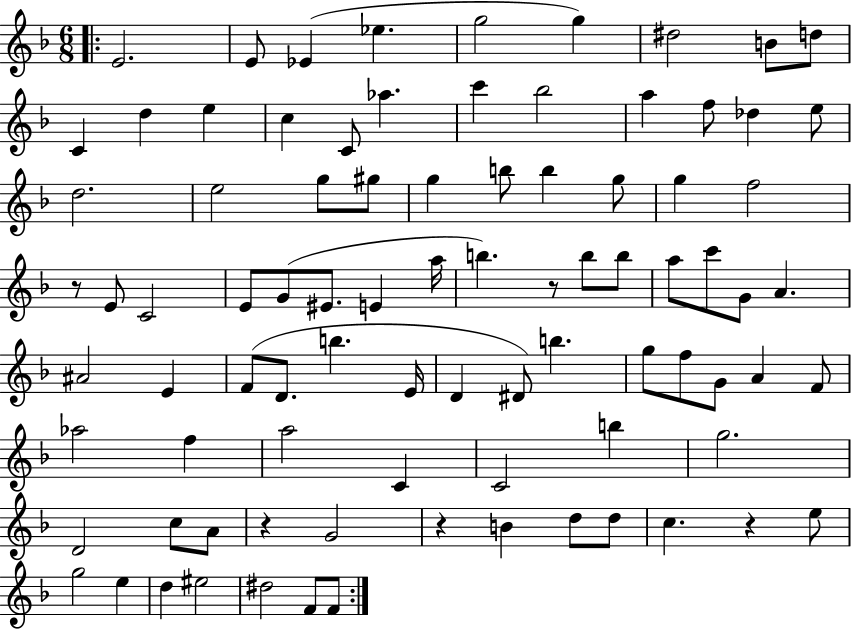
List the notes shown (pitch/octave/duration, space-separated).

E4/h. E4/e Eb4/q Eb5/q. G5/h G5/q D#5/h B4/e D5/e C4/q D5/q E5/q C5/q C4/e Ab5/q. C6/q Bb5/h A5/q F5/e Db5/q E5/e D5/h. E5/h G5/e G#5/e G5/q B5/e B5/q G5/e G5/q F5/h R/e E4/e C4/h E4/e G4/e E#4/e. E4/q A5/s B5/q. R/e B5/e B5/e A5/e C6/e G4/e A4/q. A#4/h E4/q F4/e D4/e. B5/q. E4/s D4/q D#4/e B5/q. G5/e F5/e G4/e A4/q F4/e Ab5/h F5/q A5/h C4/q C4/h B5/q G5/h. D4/h C5/e A4/e R/q G4/h R/q B4/q D5/e D5/e C5/q. R/q E5/e G5/h E5/q D5/q E#5/h D#5/h F4/e F4/e